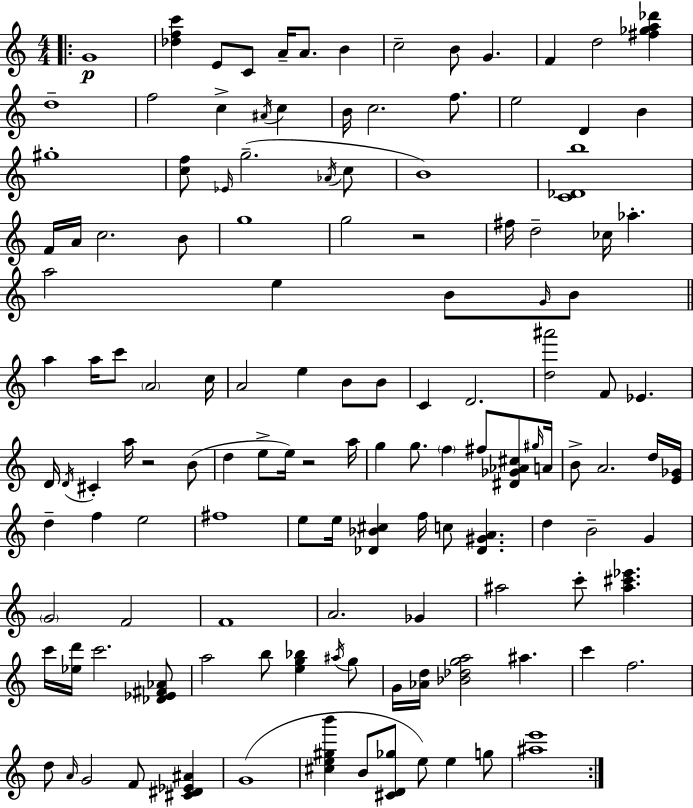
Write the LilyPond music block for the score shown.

{
  \clef treble
  \numericTimeSignature
  \time 4/4
  \key a \minor
  \repeat volta 2 { \bar ".|:" g'1\p | <des'' f'' c'''>4 e'8 c'8 a'16-- a'8. b'4 | c''2-- b'8 g'4. | f'4 d''2 <fis'' ges'' a'' des'''>4 | \break d''1-- | f''2 c''4-> \acciaccatura { ais'16 } c''4 | b'16 c''2. f''8. | e''2 d'4 b'4 | \break gis''1-. | <c'' f''>8 \grace { ees'16 } g''2.--( \acciaccatura { aes'16 } c''8 | b'1) | <c' des' b''>1 | \break f'16 a'16 c''2. b'8 | g''1 | g''2 r2 | fis''16 d''2-- ces''16 aes''4.-. | \break a''2 e''4 b'8 \grace { g'16 } b'8 | \bar "||" \break \key c \major a''4 a''16 c'''8 \parenthesize a'2 c''16 | a'2 e''4 b'8 b'8 | c'4 d'2. | <d'' ais'''>2 f'8 ees'4. | \break d'16 \acciaccatura { d'16 } cis'4-. a''16 r2 b'8( | d''4 e''8-> e''16) r2 a''16 | g''4 g''8. \parenthesize f''4 fis''8 <dis' ges' aes' cis''>8 \grace { gis''16 } a'16 | b'8-> a'2. d''16 <e' ges'>16 | \break d''4-- f''4 e''2 | fis''1 | e''8 e''16 <des' bes' cis''>4 f''16 c''8 <des' gis' a'>4. | d''4 b'2-- g'4 | \break \parenthesize g'2 f'2 | f'1 | a'2. ges'4 | ais''2 c'''8-. <ais'' cis''' ees'''>4. | \break c'''16 <ees'' d'''>16 c'''2. <des' ees' fis' aes'>8 | a''2 b''8 <e'' g'' bes''>4 \acciaccatura { ais''16 } g''8 | g'16 <aes' d''>16 <bes' des'' g'' a''>2 ais''4. | c'''4 f''2. | \break d''8 \grace { a'16 } g'2 f'8 <cis' dis' ees' ais'>4 | g'1( | <cis'' e'' gis'' b'''>4 b'8 <cis' d' ges''>8 e''8) e''4 g''8 | <ais'' e'''>1 | \break }
}